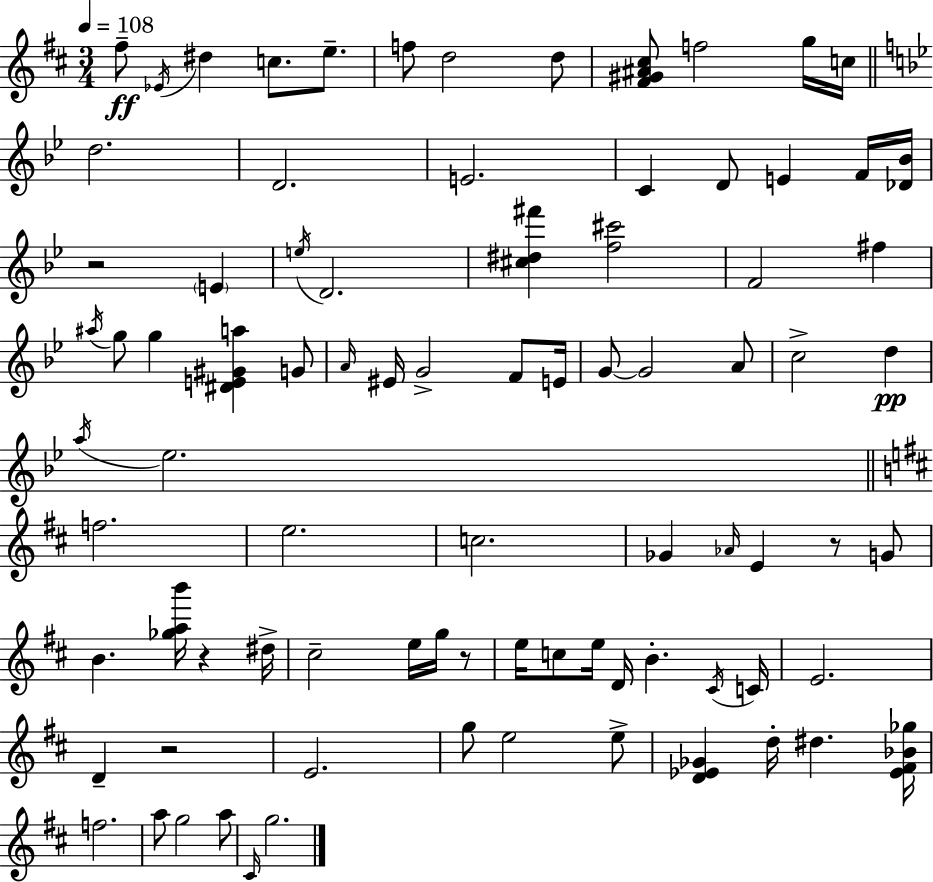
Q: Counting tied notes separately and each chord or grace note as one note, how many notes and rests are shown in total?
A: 85